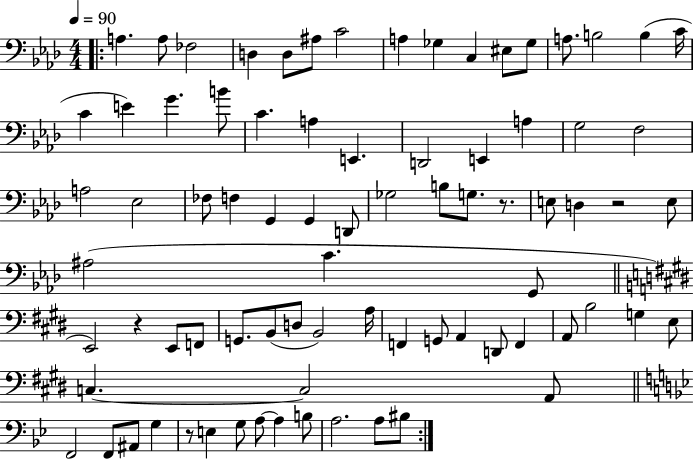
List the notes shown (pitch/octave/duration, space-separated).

A3/q. A3/e Fb3/h D3/q D3/e A#3/e C4/h A3/q Gb3/q C3/q E#3/e Gb3/e A3/e. B3/h B3/q C4/s C4/q E4/q G4/q. B4/e C4/q. A3/q E2/q. D2/h E2/q A3/q G3/h F3/h A3/h Eb3/h Fb3/e F3/q G2/q G2/q D2/e Gb3/h B3/e G3/e. R/e. E3/e D3/q R/h E3/e A#3/h C4/q. G2/e E2/h R/q E2/e F2/e G2/e. B2/e D3/e B2/h A3/s F2/q G2/e A2/q D2/e F2/q A2/e B3/h G3/q E3/e C3/q. C3/h A2/e F2/h F2/e A#2/e G3/q R/e E3/q G3/e A3/e A3/q B3/e A3/h. A3/e B#3/e